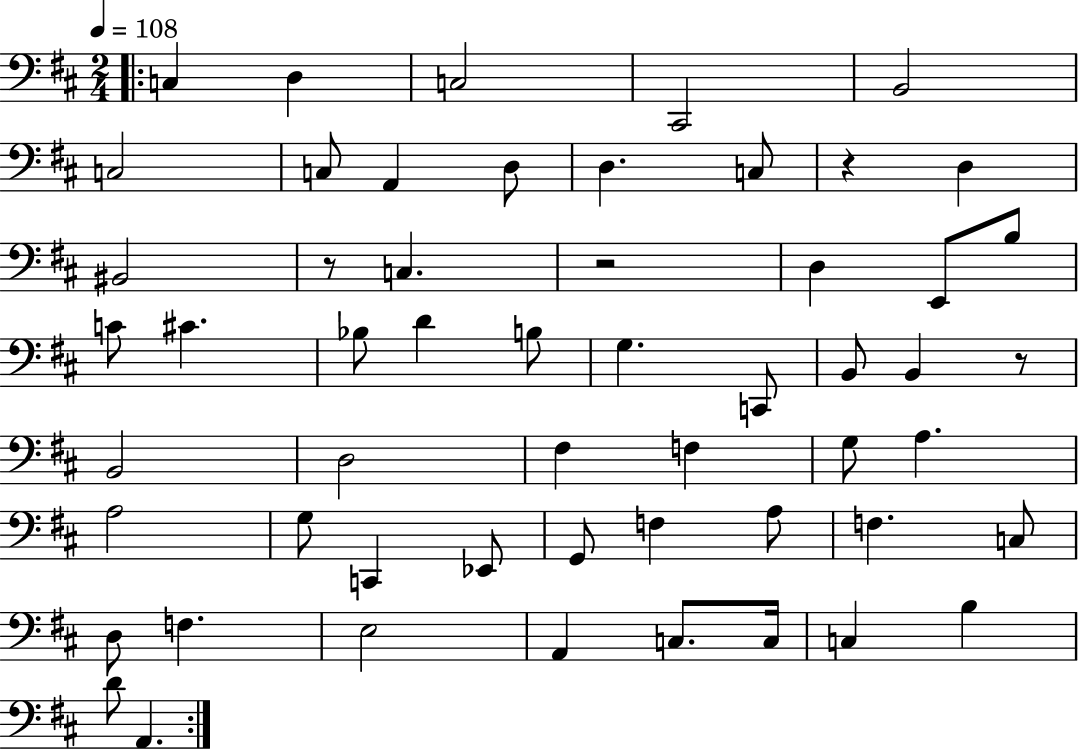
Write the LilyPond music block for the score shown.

{
  \clef bass
  \numericTimeSignature
  \time 2/4
  \key d \major
  \tempo 4 = 108
  \repeat volta 2 { \bar ".|:" c4 d4 | c2 | cis,2 | b,2 | \break c2 | c8 a,4 d8 | d4. c8 | r4 d4 | \break bis,2 | r8 c4. | r2 | d4 e,8 b8 | \break c'8 cis'4. | bes8 d'4 b8 | g4. c,8 | b,8 b,4 r8 | \break b,2 | d2 | fis4 f4 | g8 a4. | \break a2 | g8 c,4 ees,8 | g,8 f4 a8 | f4. c8 | \break d8 f4. | e2 | a,4 c8. c16 | c4 b4 | \break d'8 a,4. | }
}